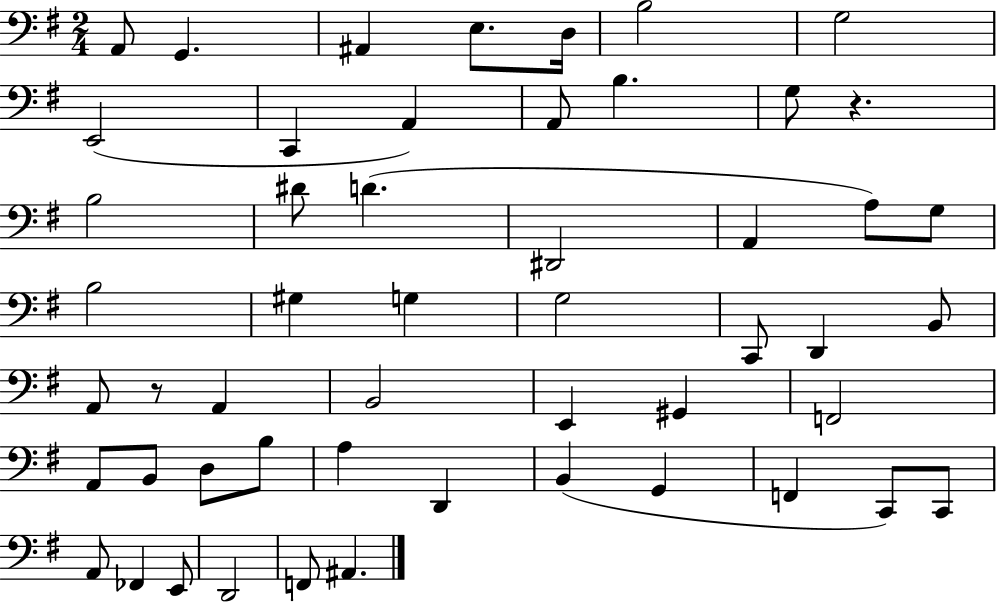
X:1
T:
M:2/4
L:1/8
K:G clef=bass
A,, G,,3 | ^A,,2 E,3/2 D,/2 | B,4 | G,4 |
(E,,4 | C,,2 A,,2) | A,, B,3 | G, z3 |
B,4 | ^D (=D3 | ^D,,4 | A,,2 A,) G, |
B,4 | ^G,2 =G,2 | G,4 | C,, D,,2 B,, |
A,, z A,,2 | B,,4 | E,,2 ^G,,2 | =F,,4 |
A,, B,, D, B, | A,2 D,,2 | (B,,2 G,,2 | =F,,2 C,,) C,, |
A,, _F,,2 E,, | D,,4 | =F,, ^A,,3 |]